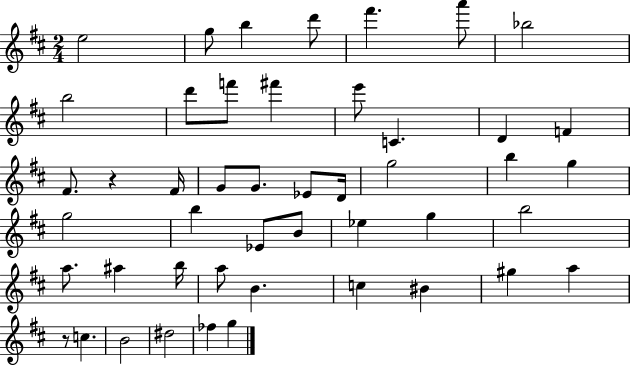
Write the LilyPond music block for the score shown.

{
  \clef treble
  \numericTimeSignature
  \time 2/4
  \key d \major
  e''2 | g''8 b''4 d'''8 | fis'''4. a'''8 | bes''2 | \break b''2 | d'''8 f'''8 fis'''4 | e'''8 c'4. | d'4 f'4 | \break fis'8. r4 fis'16 | g'8 g'8. ees'8 d'16 | g''2 | b''4 g''4 | \break g''2 | b''4 ees'8 b'8 | ees''4 g''4 | b''2 | \break a''8. ais''4 b''16 | a''8 b'4. | c''4 bis'4 | gis''4 a''4 | \break r8 c''4. | b'2 | dis''2 | fes''4 g''4 | \break \bar "|."
}